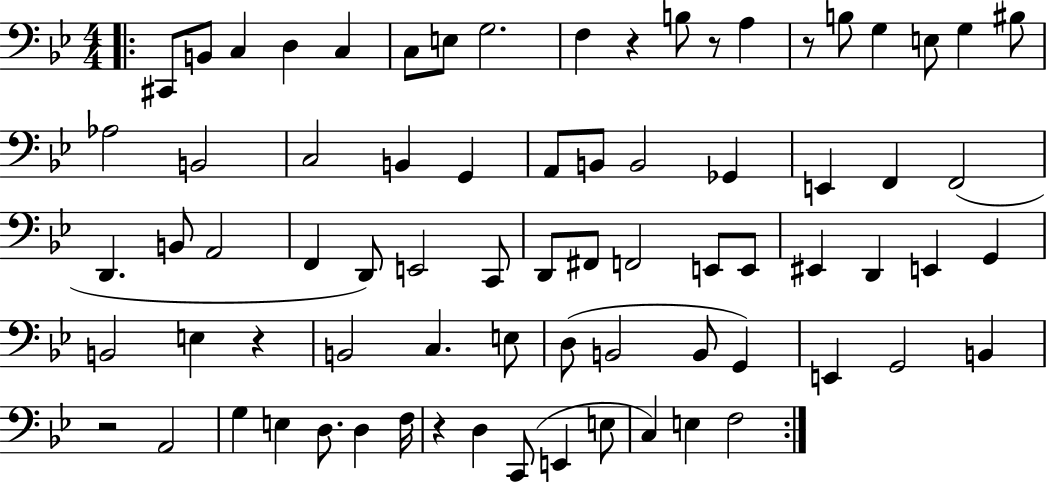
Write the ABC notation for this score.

X:1
T:
M:4/4
L:1/8
K:Bb clef=bass
|: ^C,, =B,, =C,2 D,2 =C,2 | C, =E, G,6 | F,2 z2 =B, z A,2 | z =B, G,2 =E, G,2 ^B, |
_A,4 =B,,4 | C,4 =B,,2 G,,2 | A,, =B,, =B,,4 _G,,2 | =E,,2 F,,2 (F,,4 |
D,,3 =B,, A,,4 | F,,2 D,,) =E,,4 C,, | D,, ^F,, =F,,4 =E,, =E,, | ^E,,2 D,,2 =E,,2 G,,2 |
=B,,4 =E,2 z2 | =B,,4 C,3 =E, | (D, =B,,4 =B,, G,,2) | =E,,2 G,,4 =B,,2 |
z4 A,,4 | G,2 =E,2 D,3/2 D,2 F,/2 | z2 D,2 (C,, =E,,2 =E, | C,2) =E,2 F,4 :|